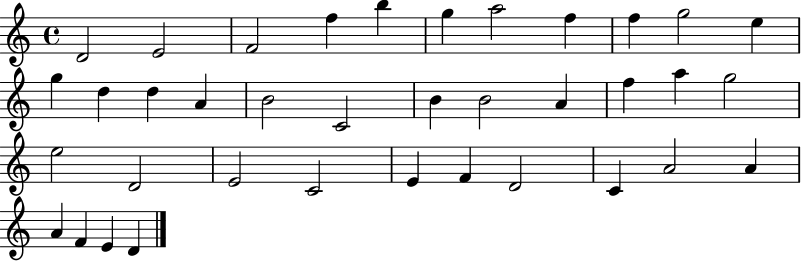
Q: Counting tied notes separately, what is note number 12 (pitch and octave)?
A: G5